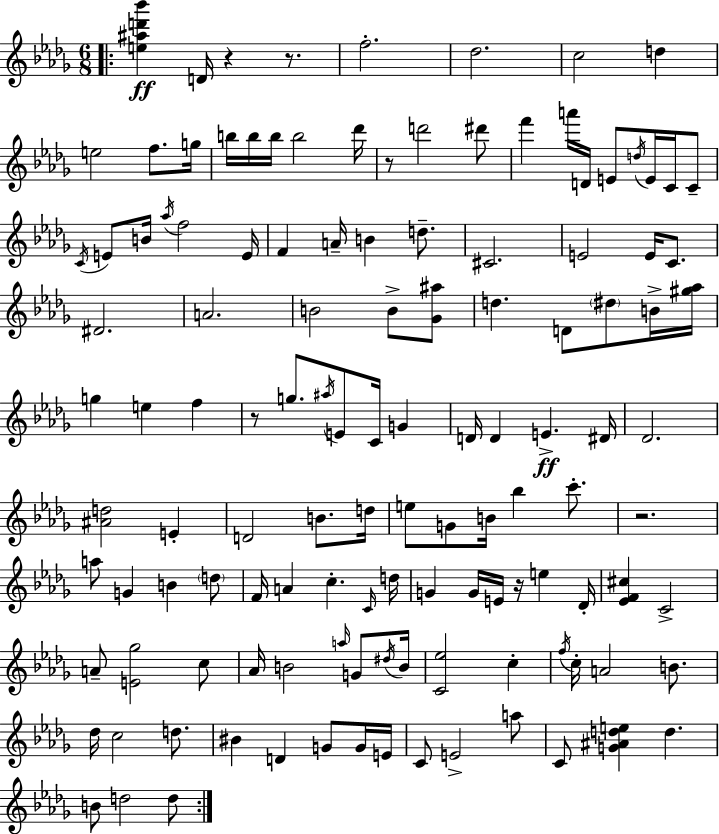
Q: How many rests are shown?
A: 6